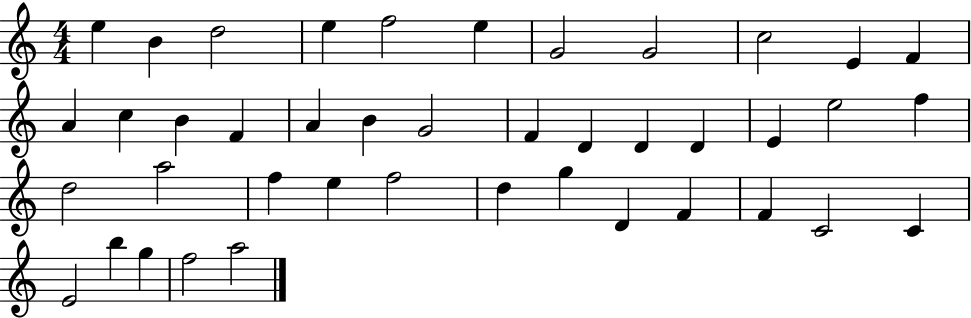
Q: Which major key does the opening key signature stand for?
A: C major